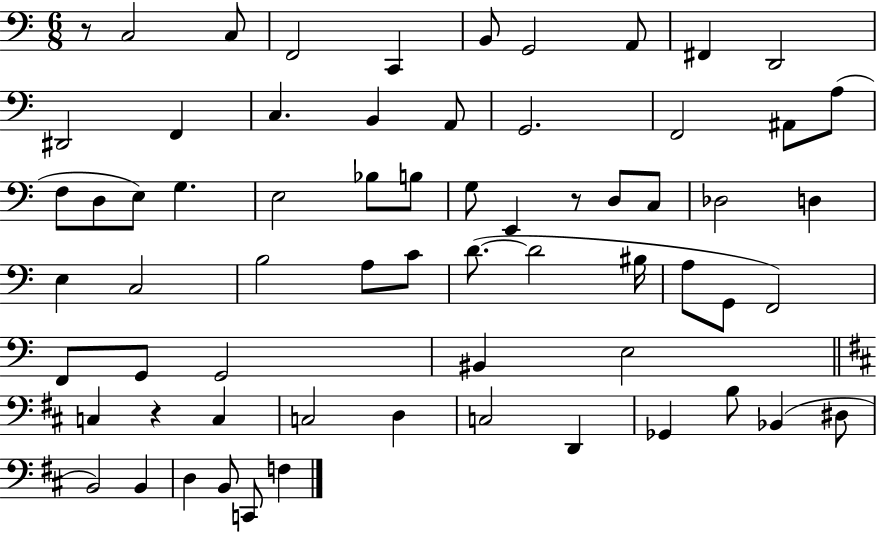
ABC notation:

X:1
T:
M:6/8
L:1/8
K:C clef=bass
z C,4 C, | F,,4 C,,2 | B,, G,,4 A,, | ^F,,2 D,,4 |
^D,,4 F,,2 | C,3 B,,2 A,, | G,,6 | F,,4 ^A,, (=A, |
F, D, E,) G,3 | E,4 _B, =B, | G, E,,2 z D, C, | _D,4 =D,2 |
E,2 C,4 | B,4 A, C | (D3/2- D4 ^B,/2 | A, G,, F,,4) |
F,, G,, G,,4 | ^B,,2 E,4 ||
K:D clef=bass
=C,2 z2 =C,2 | =C,4 D,2 | =C,4 D,,2 | _G,,2 B, (_B,,2 ^D, |
B,,4) B,,2 | D,2 B,, =C,, =F,2 |]